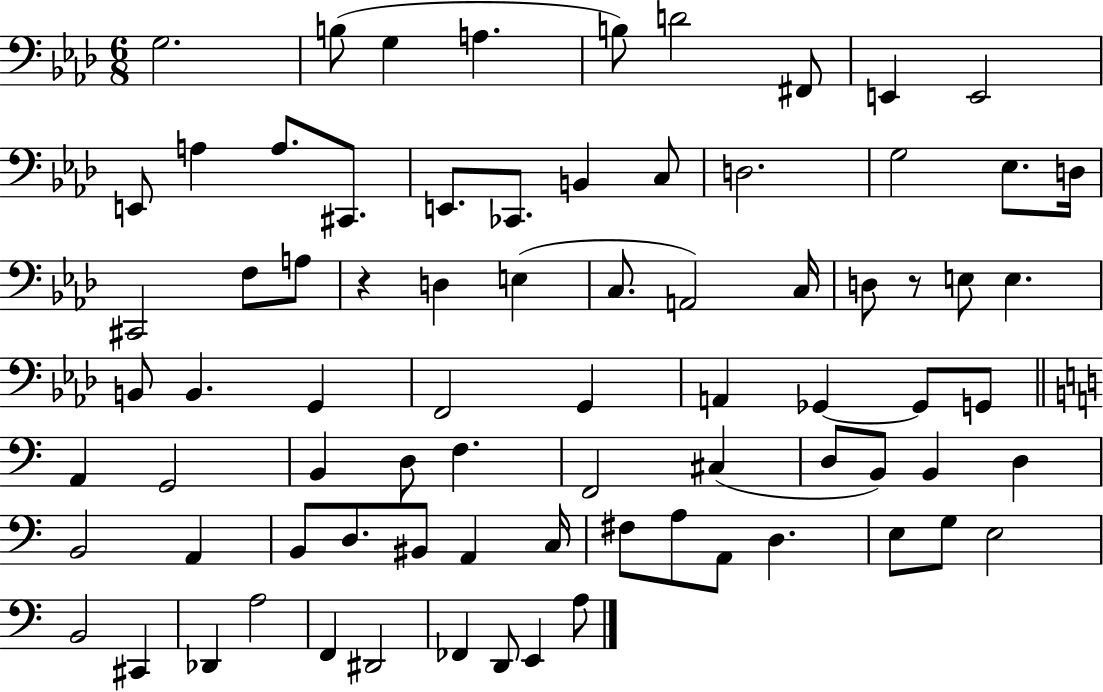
G3/h. B3/e G3/q A3/q. B3/e D4/h F#2/e E2/q E2/h E2/e A3/q A3/e. C#2/e. E2/e. Cb2/e. B2/q C3/e D3/h. G3/h Eb3/e. D3/s C#2/h F3/e A3/e R/q D3/q E3/q C3/e. A2/h C3/s D3/e R/e E3/e E3/q. B2/e B2/q. G2/q F2/h G2/q A2/q Gb2/q Gb2/e G2/e A2/q G2/h B2/q D3/e F3/q. F2/h C#3/q D3/e B2/e B2/q D3/q B2/h A2/q B2/e D3/e. B#2/e A2/q C3/s F#3/e A3/e A2/e D3/q. E3/e G3/e E3/h B2/h C#2/q Db2/q A3/h F2/q D#2/h Fb2/q D2/e E2/q A3/e